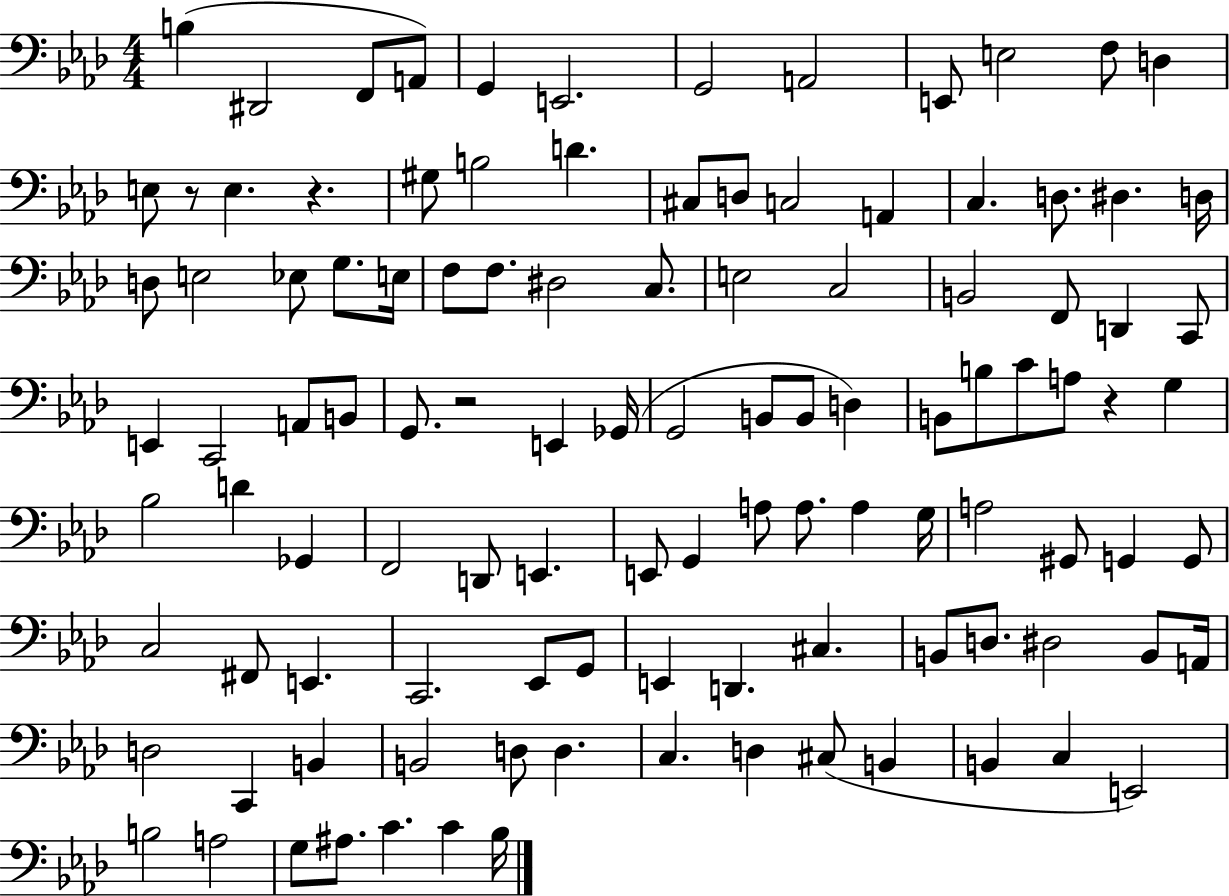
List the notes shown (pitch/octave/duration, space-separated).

B3/q D#2/h F2/e A2/e G2/q E2/h. G2/h A2/h E2/e E3/h F3/e D3/q E3/e R/e E3/q. R/q. G#3/e B3/h D4/q. C#3/e D3/e C3/h A2/q C3/q. D3/e. D#3/q. D3/s D3/e E3/h Eb3/e G3/e. E3/s F3/e F3/e. D#3/h C3/e. E3/h C3/h B2/h F2/e D2/q C2/e E2/q C2/h A2/e B2/e G2/e. R/h E2/q Gb2/s G2/h B2/e B2/e D3/q B2/e B3/e C4/e A3/e R/q G3/q Bb3/h D4/q Gb2/q F2/h D2/e E2/q. E2/e G2/q A3/e A3/e. A3/q G3/s A3/h G#2/e G2/q G2/e C3/h F#2/e E2/q. C2/h. Eb2/e G2/e E2/q D2/q. C#3/q. B2/e D3/e. D#3/h B2/e A2/s D3/h C2/q B2/q B2/h D3/e D3/q. C3/q. D3/q C#3/e B2/q B2/q C3/q E2/h B3/h A3/h G3/e A#3/e. C4/q. C4/q Bb3/s